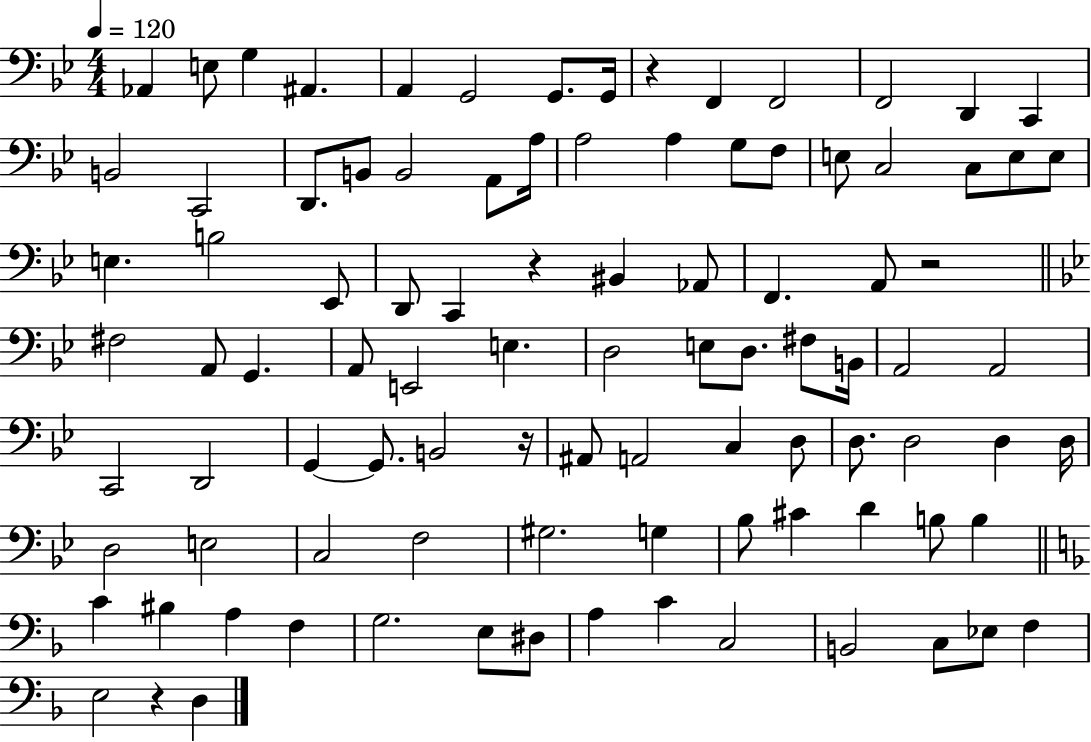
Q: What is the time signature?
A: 4/4